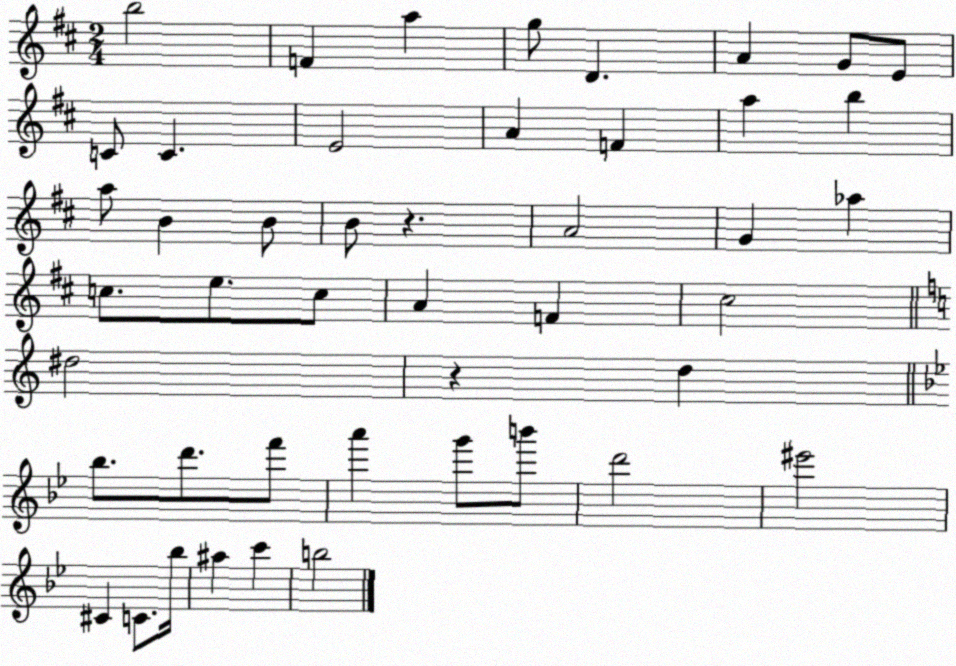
X:1
T:
M:2/4
L:1/8
K:D
b4 | =F2 a2 | g D3 | A2 G E |
=C =C3 | E4 | A2 =F2 | a2 b2 |
a B2 B | B z3 | A4 | G2 _a2 |
=c3/2 e3/2 =c | A2 =F2 | c4 ||
K:C
^d4 | z2 d2 ||
K:Bb
b3/2 d'3/2 f' | a'2 g' =b' | d'4 | ^e'4 |
^C2 =C3/2 b/2 | ^a2 c'2 | =b4 |]